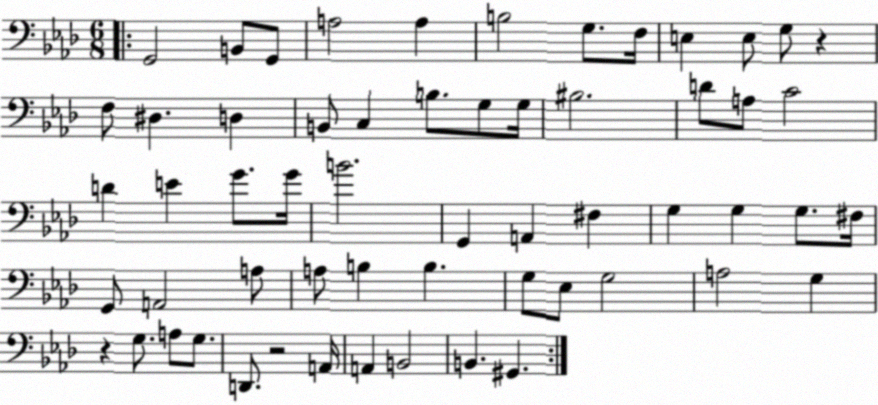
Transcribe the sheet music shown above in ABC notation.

X:1
T:
M:6/8
L:1/8
K:Ab clef=bass
|: G,,4 =B,, G,, | =A,4 =A,2 | =B,4 G,3/2 F,/2 | =E,2 =E, G, z2 |
F, ^D,3 =D,2 | =B,, C,2 =B,3/2 G, G,/2 | ^B,6 | =D =A, C4 |
=D2 =E2 G3/2 G/2 | =B6 | G,,2 =A,,2 ^F,2 | G,2 G,2 G,3/2 ^F,/2 |
G,, =A,,4 =A, | =A, =B,2 =B,3 | G, E, G,4 | =A,4 G,2 |
z2 G,3/2 =A, G,3/2 | =D,,3/2 z4 =A,,/2 | =A,,2 =B,,4 | =B,,3 ^G,,3 :|